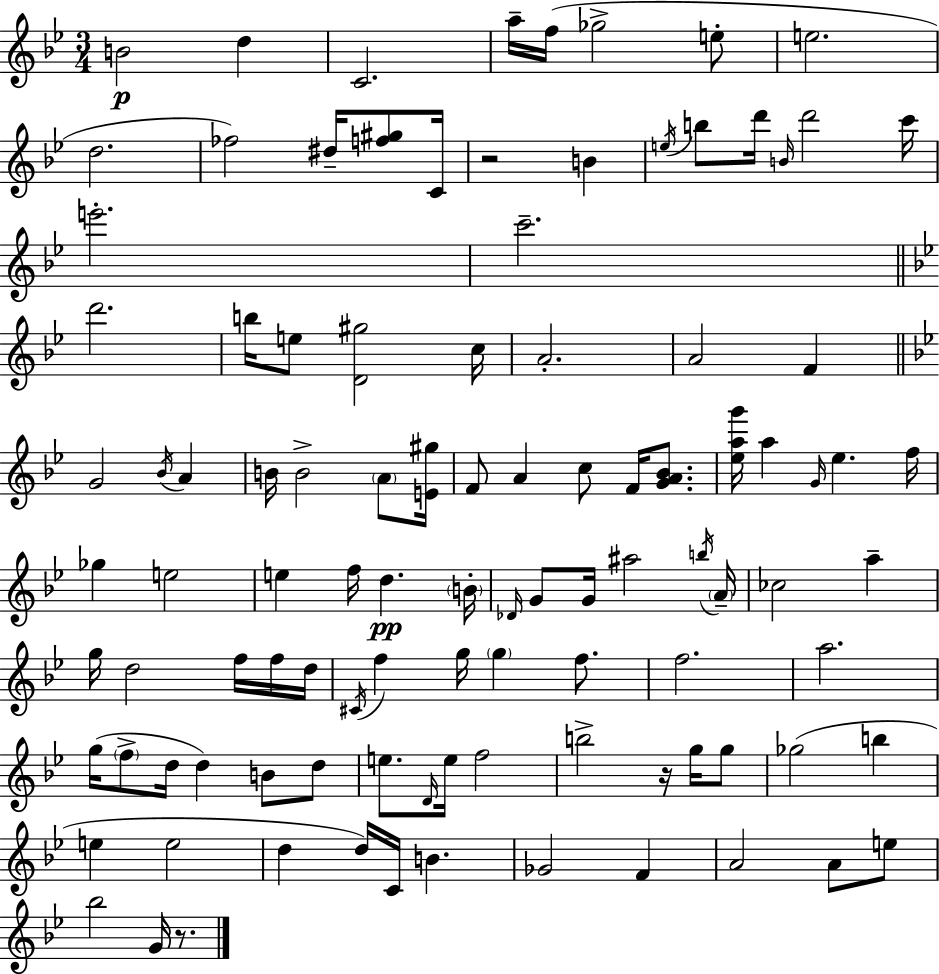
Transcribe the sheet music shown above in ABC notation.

X:1
T:
M:3/4
L:1/8
K:Bb
!p!=B4 d2 | C6 | !tenuto!a/2 (f/2 !accent!_g4 .=e | =e6 |
d6 | _f4) !tenuto!^d/2 [=f^g] C/2 | z4 =B2 | {/=e/2} =b d'/2 {=B/2} d'4 c'/2 |
.=e'6 | !tenuto!c'6 ||
K:Bb
d'6 | =b/2 =e [D^g]4 c/2 | .A6 | A4 F2 ||
K:Gm
G4 {/B/2} A2 | =B/2 !accent!=B4 A [=E^g]/2 | F A2 c F/2 [GAB]3/2 | [eag']/2 a2 {G/2} e3 f/2 |
_g2 =e4 | =e2 f/2 !pp!d3 .=B/2 | {_D/2} G G/2 ^a4 {/=b/2} !tenuto!=A/2 | _c4 !tenuto!a2 |
g/2 d4 f/2 f/2 d/2 | {/^C/2} f2 g/2 g2 f3/2 | f6 | a6 |
(g/2 !accent!f d/2 d2) =B d | =e3/2 {D/2} =e/2 f4 | !accent!=b4 z/2 g/2 g | (_g4 =b2 |
=e2 =e4 | d2 d/2) C/2 =B3 | _G4 F2 | A4 A =e |
b4 G/2 z3/2 |]